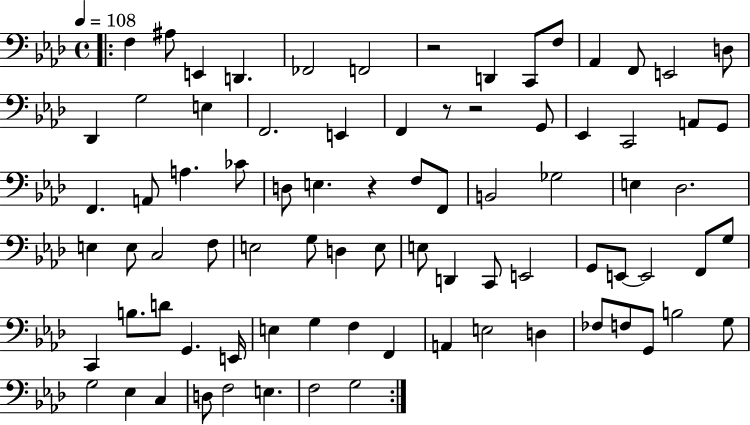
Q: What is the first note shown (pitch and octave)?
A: F3